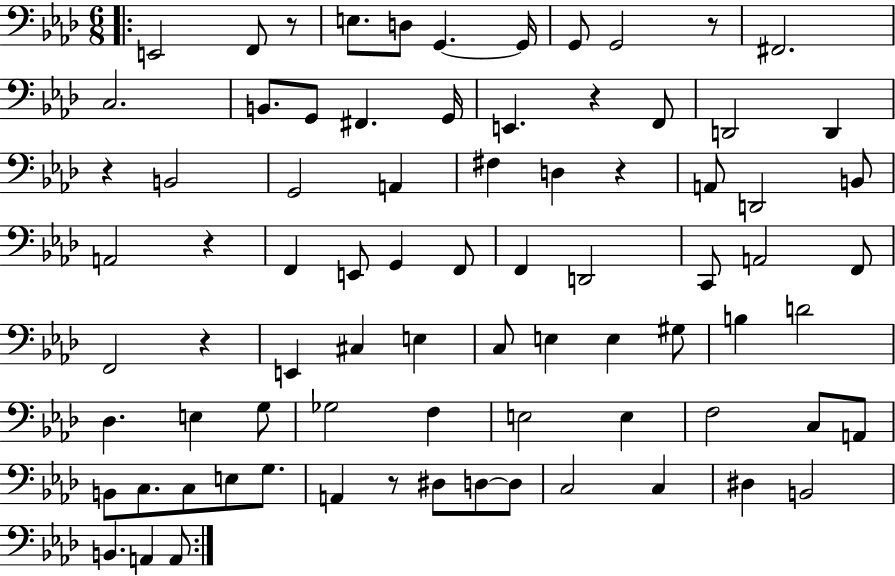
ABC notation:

X:1
T:
M:6/8
L:1/8
K:Ab clef=bass
|: =E,,4 F,, z | =E,3/2 =D, G,,3- G,,/2 | G,, G,,4 z | ^F,,6 |
C,6 | =B,,3/2 G,, ^F,,3 G,,/2 | =E,,3 z2 F,, | =D,,4 =D,,2 |
z2 =B,,4 | G,,4 =A,,2 | ^F,2 =D,2 z2 | =A,, =D,,4 =B,, |
=A,,4 z2 | F,,2 =E,, G,,2 F,, | F,,2 =D,,4 | C,, =A,,4 F,, |
F,,4 z2 | =E,,2 ^C,2 =E,2 | C, =E,2 =E,2 ^G, | =B,2 =D4 |
D,3 =E,2 G, | _G,4 F,2 | =E,4 =E,2 | F,4 C, =A,, |
=B,, C,3/2 C, =E, G,3/2 | =A,,2 z ^D, =D,- =D, | C,4 C,2 | ^D,2 =B,,4 |
=B,,3 =A,,2 =A,, :|